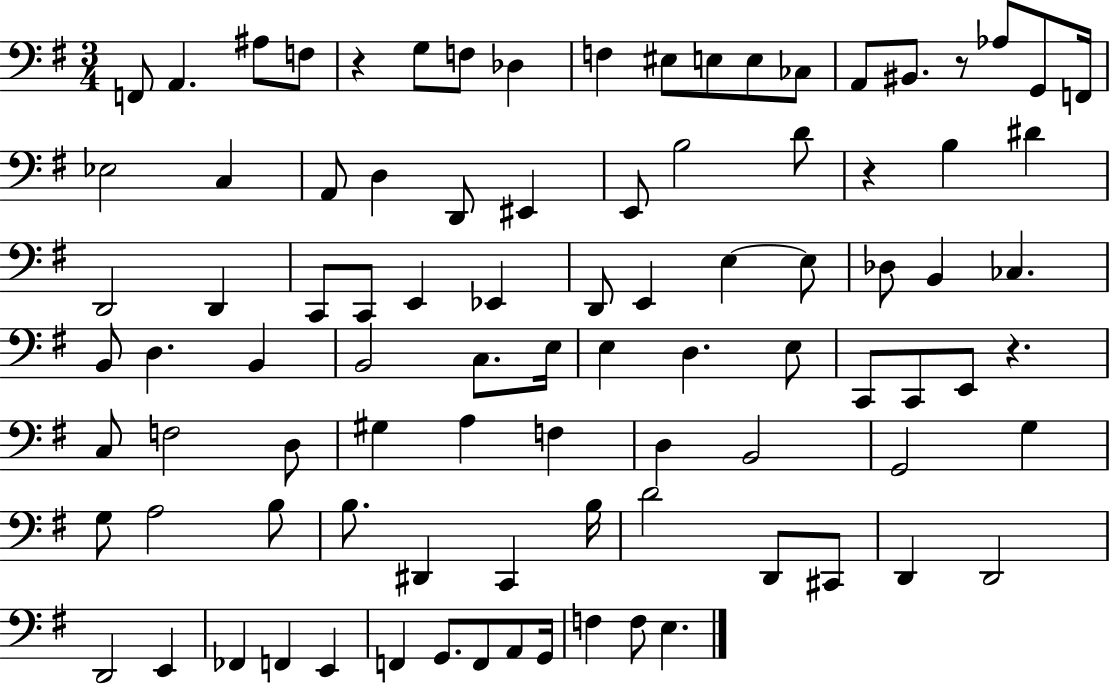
{
  \clef bass
  \numericTimeSignature
  \time 3/4
  \key g \major
  f,8 a,4. ais8 f8 | r4 g8 f8 des4 | f4 eis8 e8 e8 ces8 | a,8 bis,8. r8 aes8 g,8 f,16 | \break ees2 c4 | a,8 d4 d,8 eis,4 | e,8 b2 d'8 | r4 b4 dis'4 | \break d,2 d,4 | c,8 c,8 e,4 ees,4 | d,8 e,4 e4~ e8 | des8 b,4 ces4. | \break b,8 d4. b,4 | b,2 c8. e16 | e4 d4. e8 | c,8 c,8 e,8 r4. | \break c8 f2 d8 | gis4 a4 f4 | d4 b,2 | g,2 g4 | \break g8 a2 b8 | b8. dis,4 c,4 b16 | d'2 d,8 cis,8 | d,4 d,2 | \break d,2 e,4 | fes,4 f,4 e,4 | f,4 g,8. f,8 a,8 g,16 | f4 f8 e4. | \break \bar "|."
}